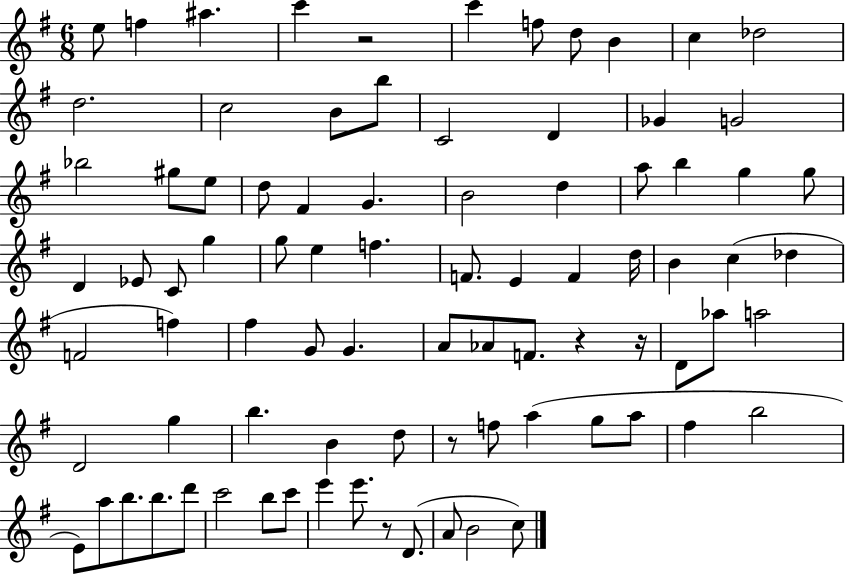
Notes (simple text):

E5/e F5/q A#5/q. C6/q R/h C6/q F5/e D5/e B4/q C5/q Db5/h D5/h. C5/h B4/e B5/e C4/h D4/q Gb4/q G4/h Bb5/h G#5/e E5/e D5/e F#4/q G4/q. B4/h D5/q A5/e B5/q G5/q G5/e D4/q Eb4/e C4/e G5/q G5/e E5/q F5/q. F4/e. E4/q F4/q D5/s B4/q C5/q Db5/q F4/h F5/q F#5/q G4/e G4/q. A4/e Ab4/e F4/e. R/q R/s D4/e Ab5/e A5/h D4/h G5/q B5/q. B4/q D5/e R/e F5/e A5/q G5/e A5/e F#5/q B5/h E4/e A5/e B5/e. B5/e. D6/e C6/h B5/e C6/e E6/q E6/e. R/e D4/e. A4/e B4/h C5/e